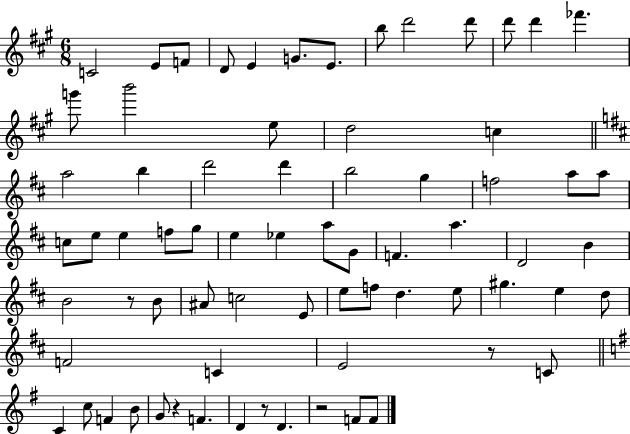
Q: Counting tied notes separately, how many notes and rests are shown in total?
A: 71